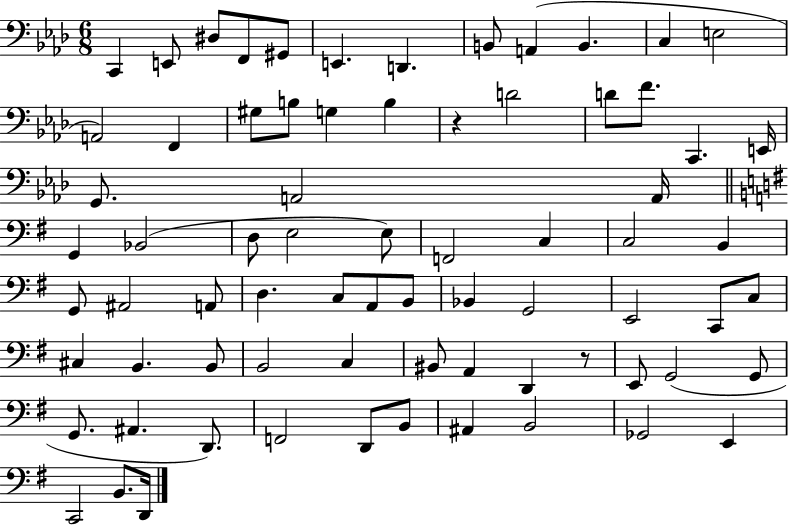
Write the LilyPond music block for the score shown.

{
  \clef bass
  \numericTimeSignature
  \time 6/8
  \key aes \major
  c,4 e,8 dis8 f,8 gis,8 | e,4. d,4. | b,8 a,4( b,4. | c4 e2 | \break a,2) f,4 | gis8 b8 g4 b4 | r4 d'2 | d'8 f'8. c,4. e,16 | \break g,8. a,2 a,16 | \bar "||" \break \key g \major g,4 bes,2( | d8 e2 e8) | f,2 c4 | c2 b,4 | \break g,8 ais,2 a,8 | d4. c8 a,8 b,8 | bes,4 g,2 | e,2 c,8 c8 | \break cis4 b,4. b,8 | b,2 c4 | bis,8 a,4 d,4 r8 | e,8 g,2( g,8 | \break g,8. ais,4. d,8.) | f,2 d,8 b,8 | ais,4 b,2 | ges,2 e,4 | \break c,2 b,8. d,16 | \bar "|."
}